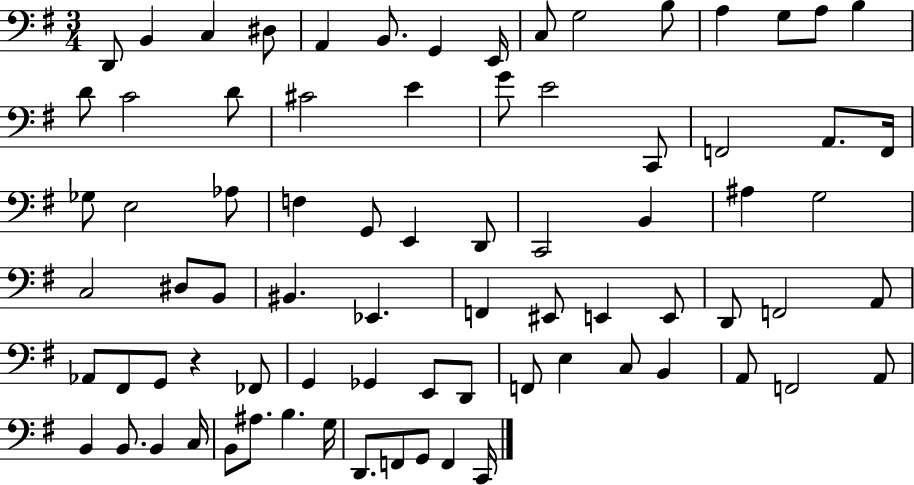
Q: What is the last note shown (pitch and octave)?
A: C2